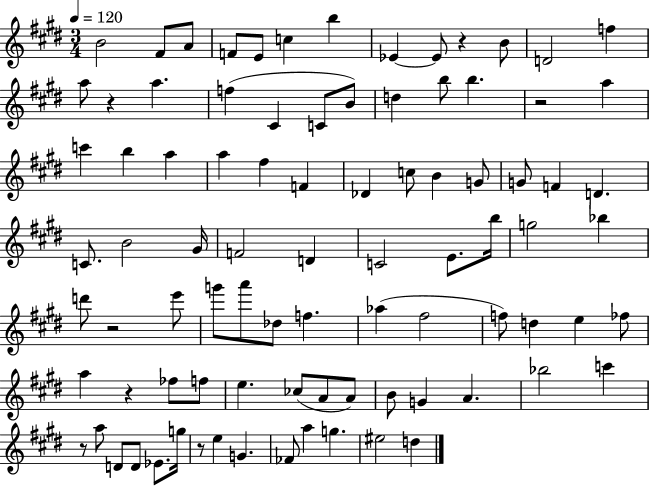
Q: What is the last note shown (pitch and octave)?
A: D5